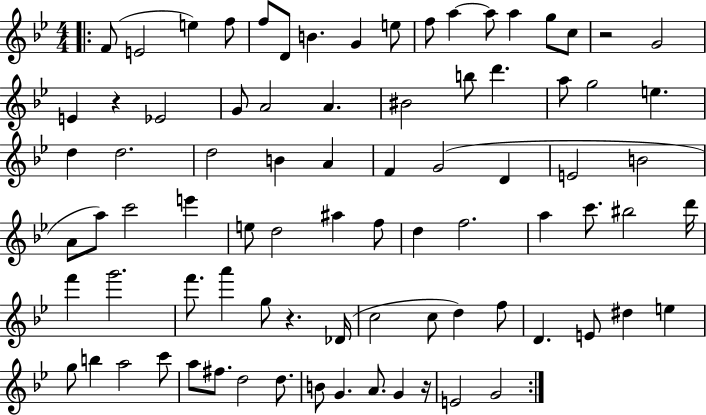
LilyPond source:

{
  \clef treble
  \numericTimeSignature
  \time 4/4
  \key bes \major
  \repeat volta 2 { \bar ".|:" f'8( e'2 e''4) f''8 | f''8 d'8 b'4. g'4 e''8 | f''8 a''4~ a''8 a''4 g''8 c''8 | r2 g'2 | \break e'4 r4 ees'2 | g'8 a'2 a'4. | bis'2 b''8 d'''4. | a''8 g''2 e''4. | \break d''4 d''2. | d''2 b'4 a'4 | f'4 g'2( d'4 | e'2 b'2 | \break a'8 a''8) c'''2 e'''4 | e''8 d''2 ais''4 f''8 | d''4 f''2. | a''4 c'''8. bis''2 d'''16 | \break f'''4 g'''2. | f'''8. a'''4 g''8 r4. des'16( | c''2 c''8 d''4) f''8 | d'4. e'8 dis''4 e''4 | \break g''8 b''4 a''2 c'''8 | a''8 fis''8. d''2 d''8. | b'8 g'4. a'8. g'4 r16 | e'2 g'2 | \break }
}